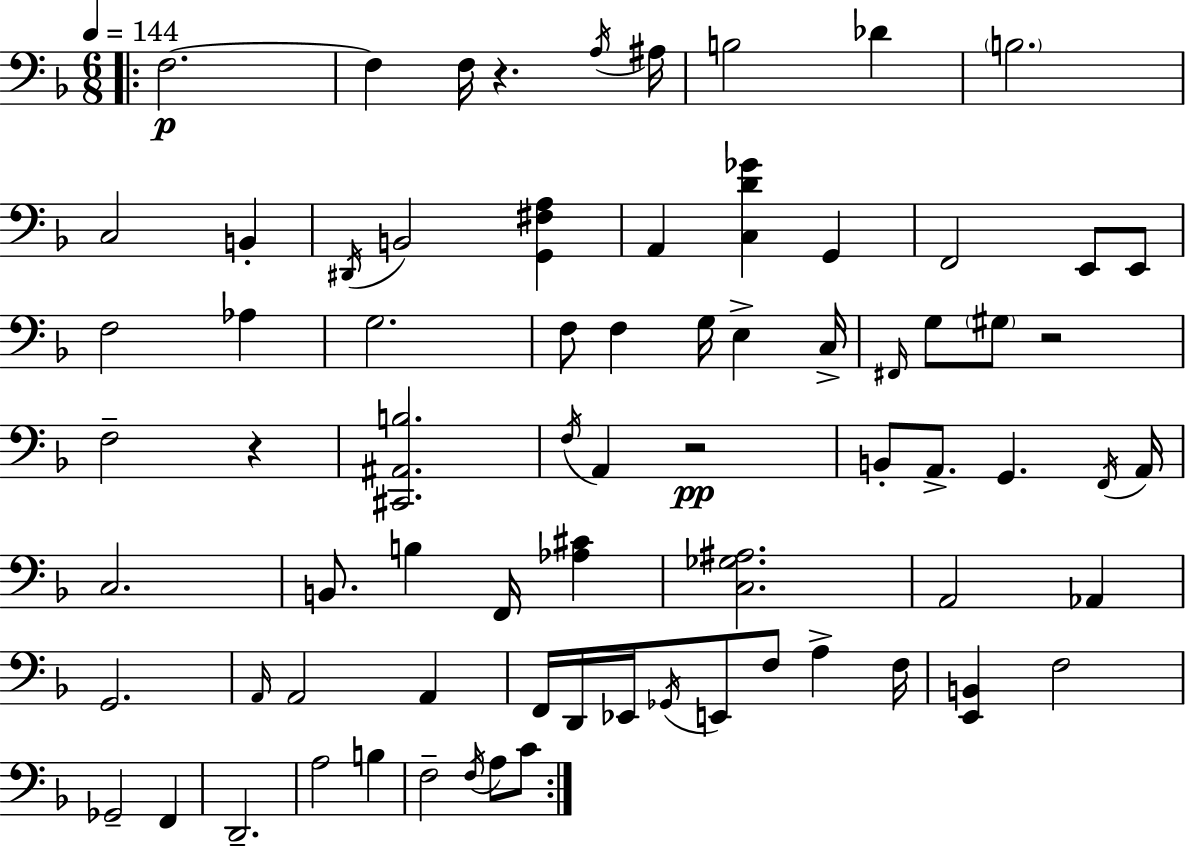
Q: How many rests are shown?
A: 4